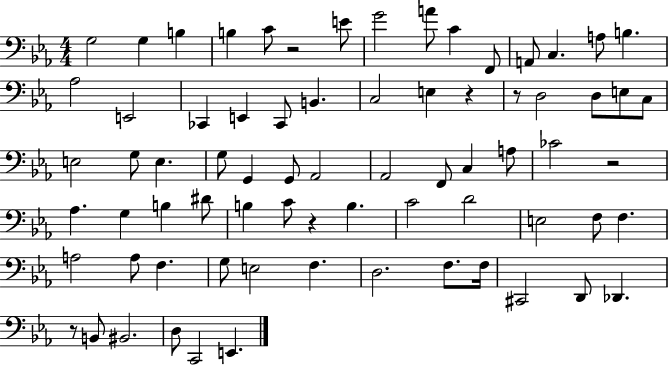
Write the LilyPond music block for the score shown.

{
  \clef bass
  \numericTimeSignature
  \time 4/4
  \key ees \major
  g2 g4 b4 | b4 c'8 r2 e'8 | g'2 a'8 c'4 f,8 | a,8 c4. a8 b4. | \break aes2 e,2 | ces,4 e,4 ces,8 b,4. | c2 e4 r4 | r8 d2 d8 e8 c8 | \break e2 g8 e4. | g8 g,4 g,8 aes,2 | aes,2 f,8 c4 a8 | ces'2 r2 | \break aes4. g4 b4 dis'8 | b4 c'8 r4 b4. | c'2 d'2 | e2 f8 f4. | \break a2 a8 f4. | g8 e2 f4. | d2. f8. f16 | cis,2 d,8 des,4. | \break r8 b,8 bis,2. | d8 c,2 e,4. | \bar "|."
}